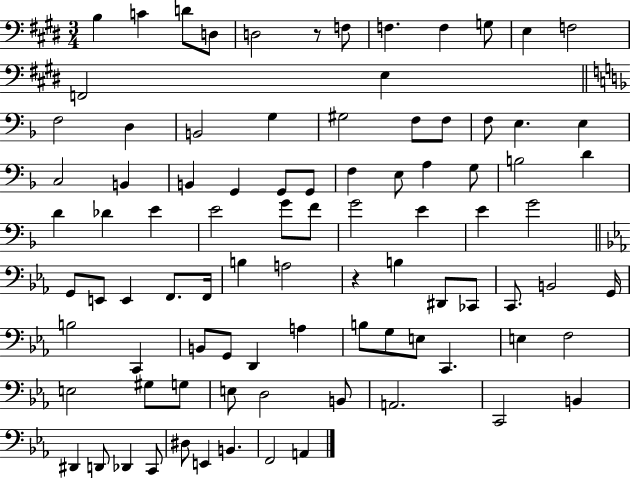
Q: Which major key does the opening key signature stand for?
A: E major